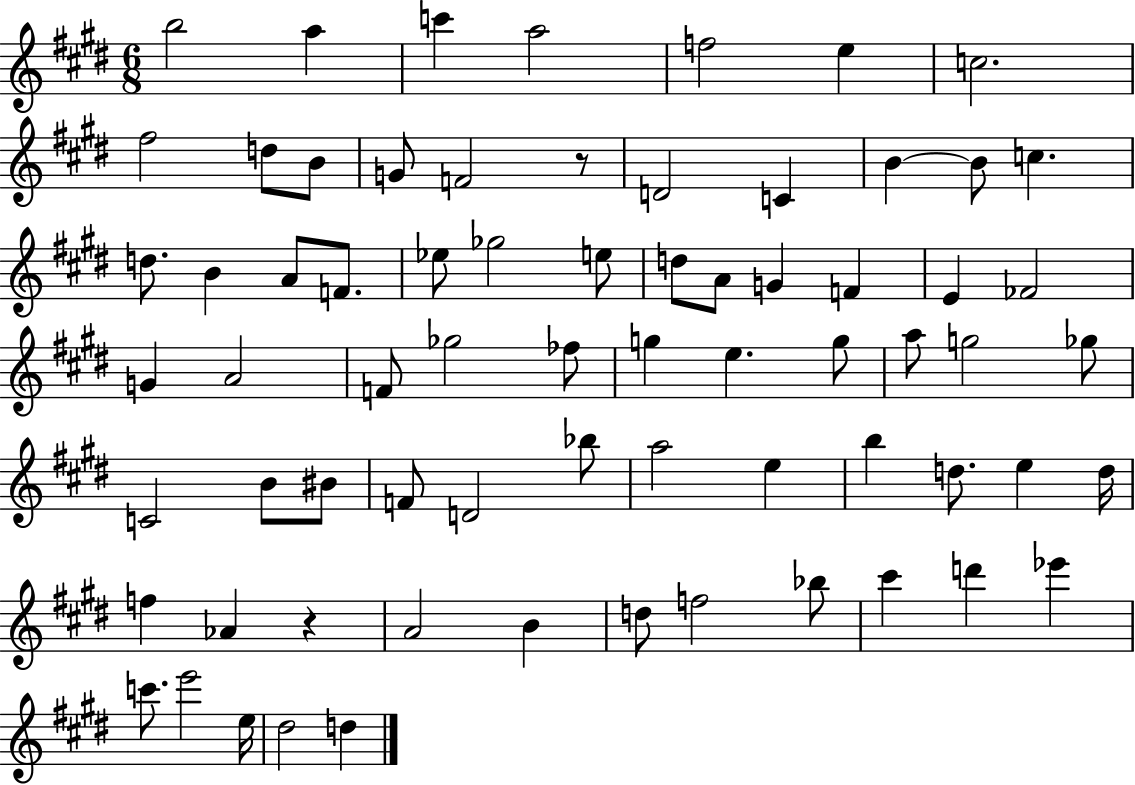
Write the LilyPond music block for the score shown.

{
  \clef treble
  \numericTimeSignature
  \time 6/8
  \key e \major
  b''2 a''4 | c'''4 a''2 | f''2 e''4 | c''2. | \break fis''2 d''8 b'8 | g'8 f'2 r8 | d'2 c'4 | b'4~ b'8 c''4. | \break d''8. b'4 a'8 f'8. | ees''8 ges''2 e''8 | d''8 a'8 g'4 f'4 | e'4 fes'2 | \break g'4 a'2 | f'8 ges''2 fes''8 | g''4 e''4. g''8 | a''8 g''2 ges''8 | \break c'2 b'8 bis'8 | f'8 d'2 bes''8 | a''2 e''4 | b''4 d''8. e''4 d''16 | \break f''4 aes'4 r4 | a'2 b'4 | d''8 f''2 bes''8 | cis'''4 d'''4 ees'''4 | \break c'''8. e'''2 e''16 | dis''2 d''4 | \bar "|."
}